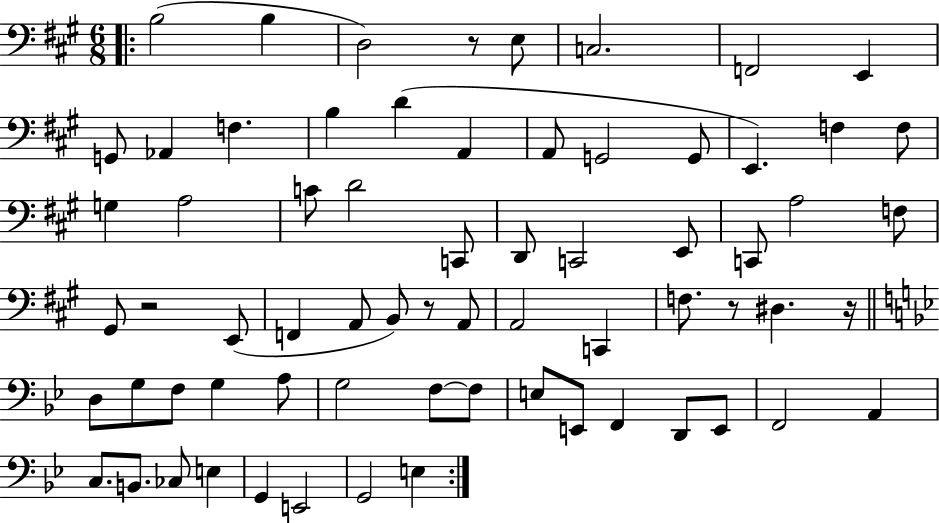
{
  \clef bass
  \numericTimeSignature
  \time 6/8
  \key a \major
  \repeat volta 2 { \bar ".|:" b2( b4 | d2) r8 e8 | c2. | f,2 e,4 | \break g,8 aes,4 f4. | b4 d'4( a,4 | a,8 g,2 g,8 | e,4.) f4 f8 | \break g4 a2 | c'8 d'2 c,8 | d,8 c,2 e,8 | c,8 a2 f8 | \break gis,8 r2 e,8( | f,4 a,8 b,8) r8 a,8 | a,2 c,4 | f8. r8 dis4. r16 | \break \bar "||" \break \key bes \major d8 g8 f8 g4 a8 | g2 f8~ f8 | e8 e,8 f,4 d,8 e,8 | f,2 a,4 | \break c8. b,8. ces8 e4 | g,4 e,2 | g,2 e4 | }
}